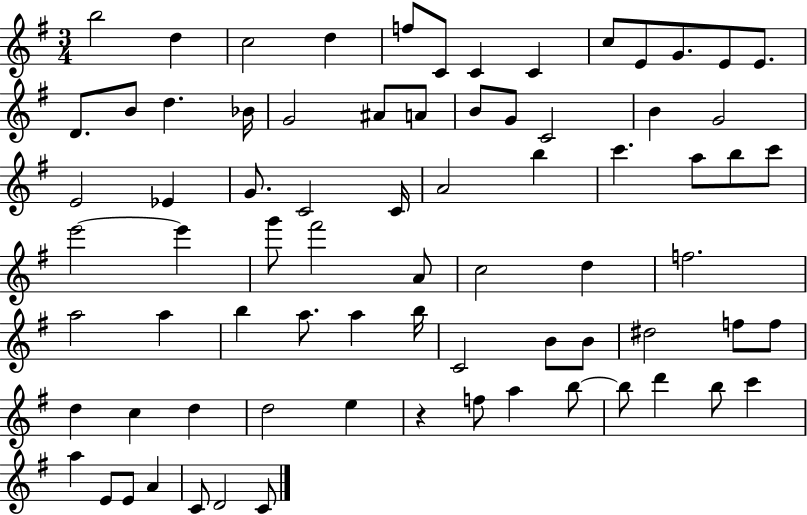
B5/h D5/q C5/h D5/q F5/e C4/e C4/q C4/q C5/e E4/e G4/e. E4/e E4/e. D4/e. B4/e D5/q. Bb4/s G4/h A#4/e A4/e B4/e G4/e C4/h B4/q G4/h E4/h Eb4/q G4/e. C4/h C4/s A4/h B5/q C6/q. A5/e B5/e C6/e E6/h E6/q G6/e F#6/h A4/e C5/h D5/q F5/h. A5/h A5/q B5/q A5/e. A5/q B5/s C4/h B4/e B4/e D#5/h F5/e F5/e D5/q C5/q D5/q D5/h E5/q R/q F5/e A5/q B5/e B5/e D6/q B5/e C6/q A5/q E4/e E4/e A4/q C4/e D4/h C4/e